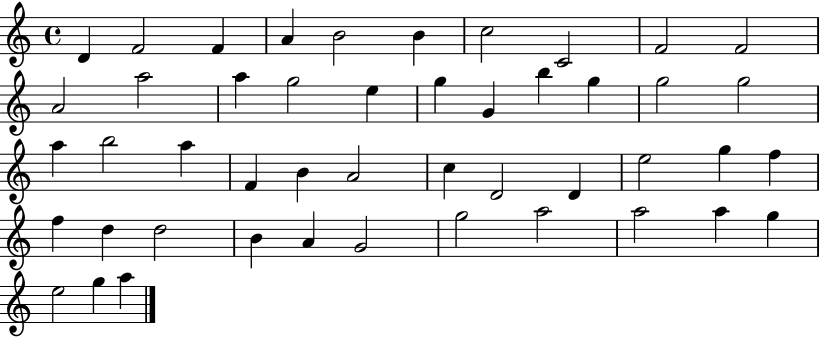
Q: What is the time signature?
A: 4/4